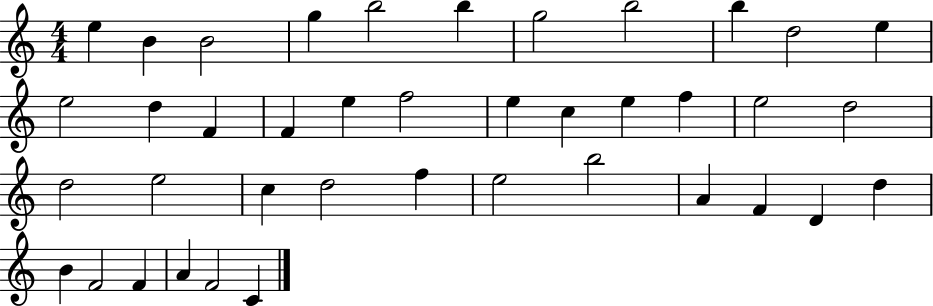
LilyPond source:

{
  \clef treble
  \numericTimeSignature
  \time 4/4
  \key c \major
  e''4 b'4 b'2 | g''4 b''2 b''4 | g''2 b''2 | b''4 d''2 e''4 | \break e''2 d''4 f'4 | f'4 e''4 f''2 | e''4 c''4 e''4 f''4 | e''2 d''2 | \break d''2 e''2 | c''4 d''2 f''4 | e''2 b''2 | a'4 f'4 d'4 d''4 | \break b'4 f'2 f'4 | a'4 f'2 c'4 | \bar "|."
}